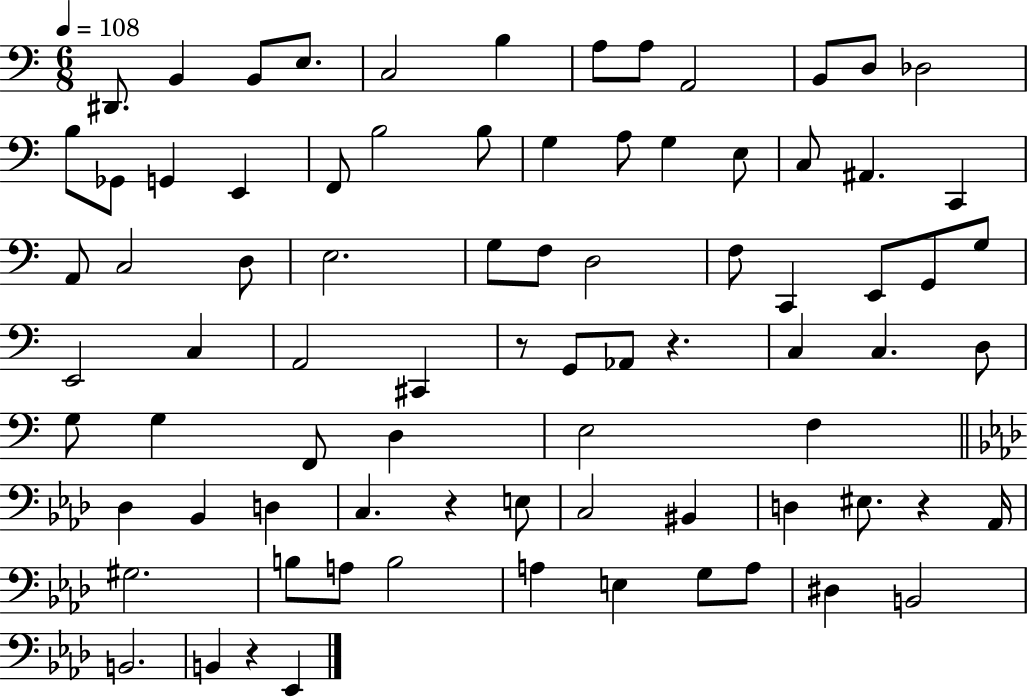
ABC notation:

X:1
T:
M:6/8
L:1/8
Q:1/4=108
K:C clef=bass
^D,,3/2 B,,2 B,, E,3/2 | C,4 B,2 | A, A, A,,4 | B,, D, _D,4 |
B, _G,, =G,,2 E,,2 | F,, B,4 B, | G,2 A, G,2 E, | C, ^A,,3 C,,2 |
A,, C,4 D, | E,6 | G, F, D,4 | F, C,,2 E,, G,, G, |
E,,4 C,2 | A,,4 ^C,,2 | z G,, _A,, z3 | C,2 C,3 D, |
G, G,2 F,, D,2 | E,4 F,2 ||
K:Ab clef=bass
D,2 B,,2 =D,2 | C,3 z2 =E, | C,4 ^B,,2 | =D,2 ^E,3/2 z2 A,,/2 |
^G,6 | =B, =A, =B,4 | =A,2 =E,2 G, =A, | ^D,2 =B,,4 |
=B,,6 | =B,,2 z2 E,,2 |]